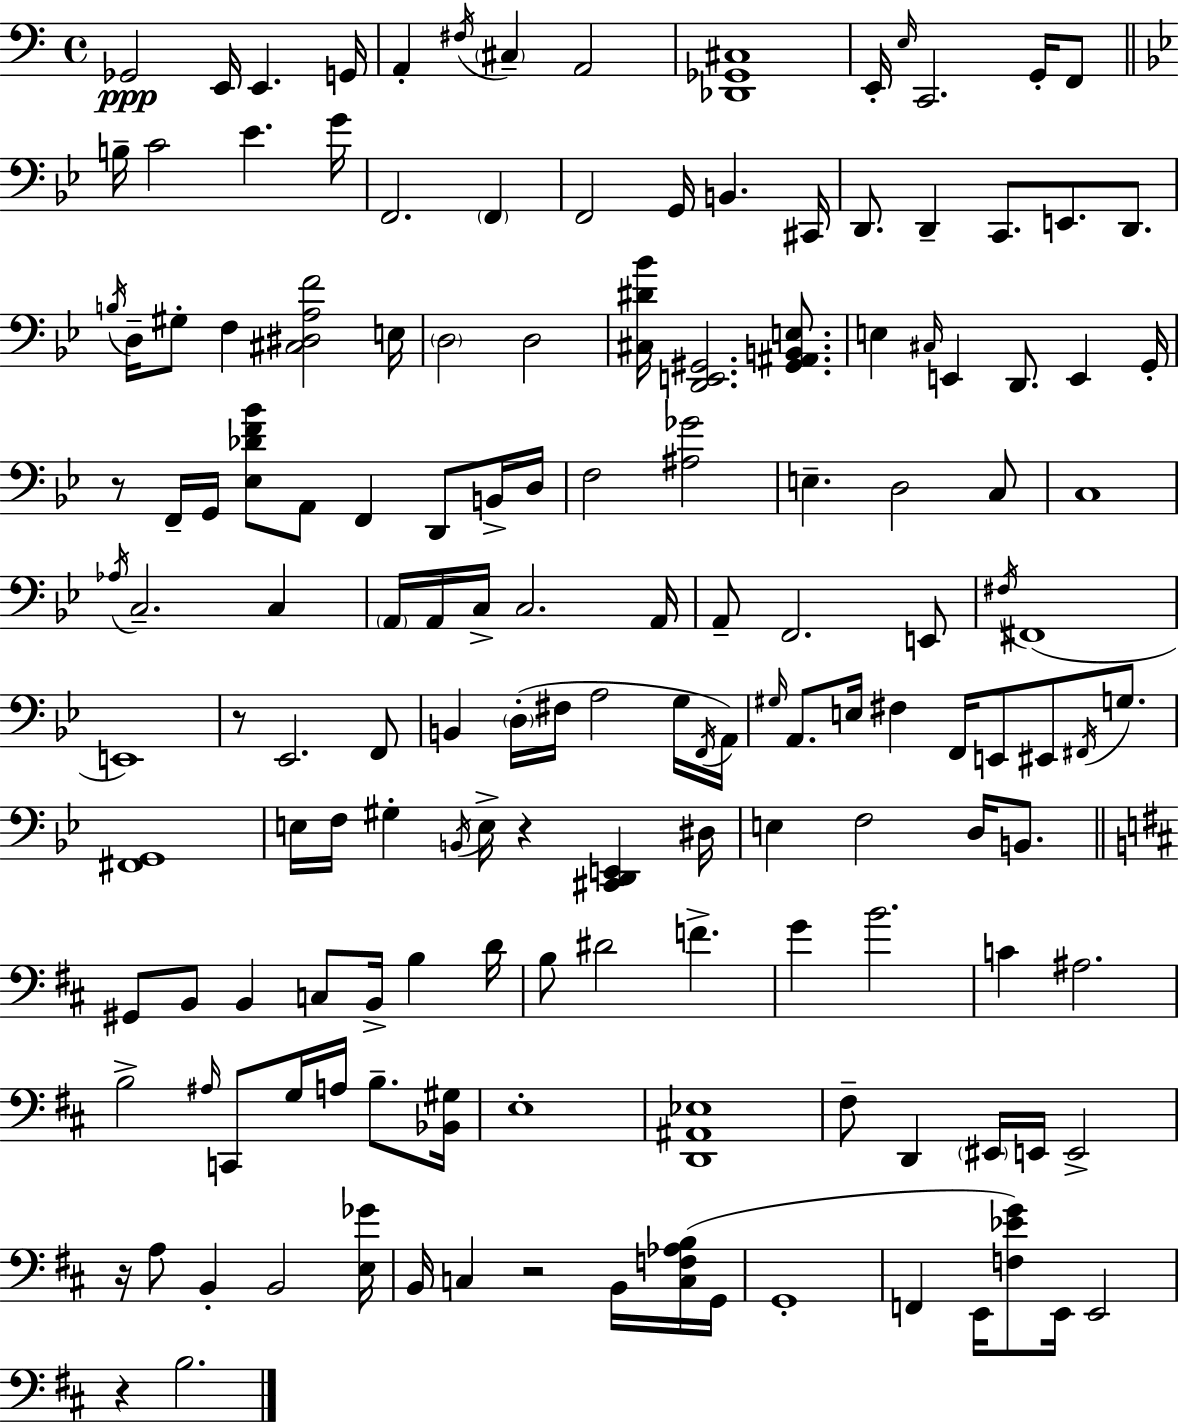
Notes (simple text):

Gb2/h E2/s E2/q. G2/s A2/q {F#3/s} C#3/q A2/h [Db2,Gb2,C#3]/w E2/s {E3/s} C2/h. G2/s F2/e B3/s C4/h Eb4/q. G4/s F2/h. F2/q F2/h G2/s B2/q. C#2/s D2/e. D2/q C2/e. E2/e. D2/e. {B3/s} D3/s G#3/e F3/q [C#3,D#3,A3,F4]/h E3/s D3/h D3/h [C#3,D#4,Bb4]/s [D2,E2,G#2]/h. [G#2,A#2,B2,E3]/e. E3/q {C#3/s} E2/q D2/e. E2/q G2/s R/e F2/s G2/s [Eb3,Db4,F4,Bb4]/e A2/e F2/q D2/e B2/s D3/s F3/h [A#3,Gb4]/h E3/q. D3/h C3/e C3/w {Ab3/s} C3/h. C3/q A2/s A2/s C3/s C3/h. A2/s A2/e F2/h. E2/e {F#3/s} F#2/w E2/w R/e Eb2/h. F2/e B2/q D3/s F#3/s A3/h G3/s {F2/s} A2/s {G#3/s} A2/e. E3/s F#3/q F2/s E2/e E#2/e {F#2/s} G3/e. [F#2,G2]/w E3/s F3/s G#3/q {B2/s} E3/s R/q [C#2,D2,E2]/q D#3/s E3/q F3/h D3/s B2/e. G#2/e B2/e B2/q C3/e B2/s B3/q D4/s B3/e D#4/h F4/q. G4/q B4/h. C4/q A#3/h. B3/h {A#3/s} C2/e G3/s A3/s B3/e. [Bb2,G#3]/s E3/w [D2,A#2,Eb3]/w F#3/e D2/q E#2/s E2/s E2/h R/s A3/e B2/q B2/h [E3,Gb4]/s B2/s C3/q R/h B2/s [C3,F3,Ab3,B3]/s G2/s G2/w F2/q E2/s [F3,Eb4,G4]/e E2/s E2/h R/q B3/h.